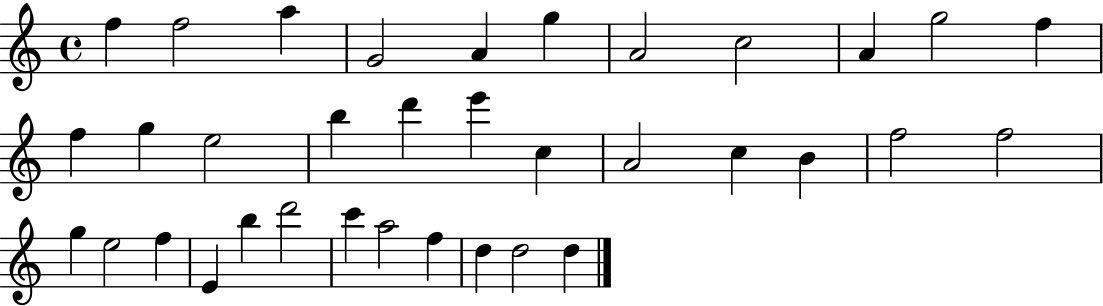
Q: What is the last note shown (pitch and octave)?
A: D5